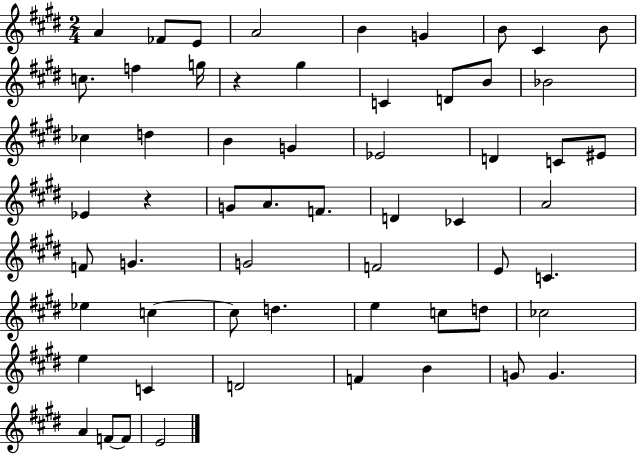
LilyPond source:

{
  \clef treble
  \numericTimeSignature
  \time 2/4
  \key e \major
  a'4 fes'8 e'8 | a'2 | b'4 g'4 | b'8 cis'4 b'8 | \break c''8. f''4 g''16 | r4 gis''4 | c'4 d'8 b'8 | bes'2 | \break ces''4 d''4 | b'4 g'4 | ees'2 | d'4 c'8 eis'8 | \break ees'4 r4 | g'8 a'8. f'8. | d'4 ces'4 | a'2 | \break f'8 g'4. | g'2 | f'2 | e'8 c'4. | \break ees''4 c''4~ | c''8 d''4. | e''4 c''8 d''8 | ces''2 | \break e''4 c'4 | d'2 | f'4 b'4 | g'8 g'4. | \break a'4 f'8~ f'8 | e'2 | \bar "|."
}